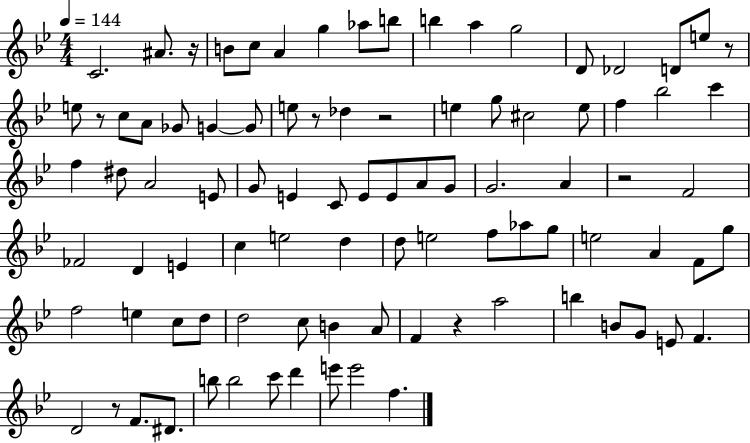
C4/h. A#4/e. R/s B4/e C5/e A4/q G5/q Ab5/e B5/e B5/q A5/q G5/h D4/e Db4/h D4/e E5/e R/e E5/e R/e C5/e A4/e Gb4/e G4/q G4/e E5/e R/e Db5/q R/h E5/q G5/e C#5/h E5/e F5/q Bb5/h C6/q F5/q D#5/e A4/h E4/e G4/e E4/q C4/e E4/e E4/e A4/e G4/e G4/h. A4/q R/h F4/h Fb4/h D4/q E4/q C5/q E5/h D5/q D5/e E5/h F5/e Ab5/e G5/e E5/h A4/q F4/e G5/e F5/h E5/q C5/e D5/e D5/h C5/e B4/q A4/e F4/q R/q A5/h B5/q B4/e G4/e E4/e F4/q. D4/h R/e F4/e. D#4/e. B5/e B5/h C6/e D6/q E6/e E6/h F5/q.